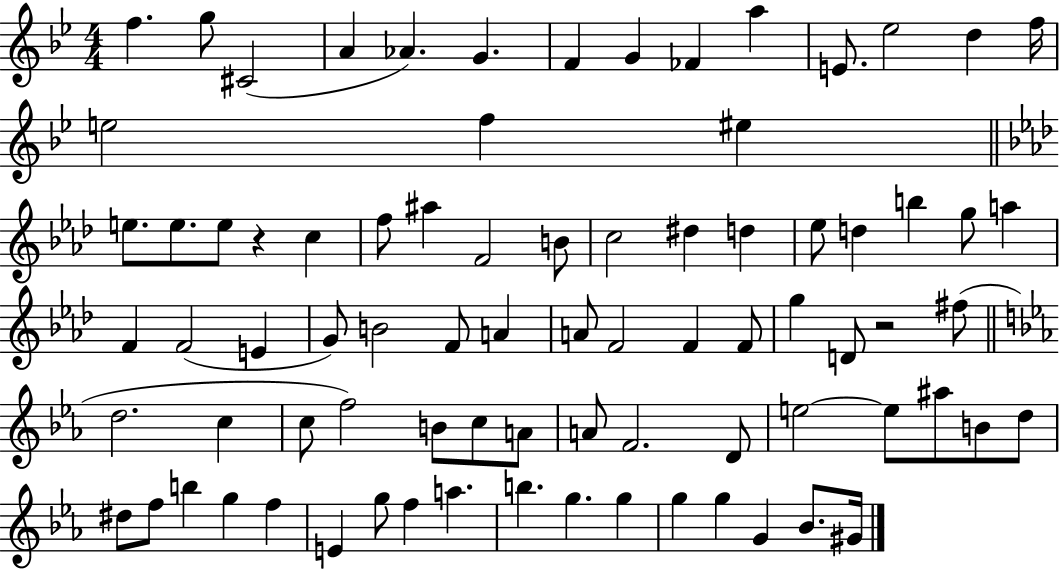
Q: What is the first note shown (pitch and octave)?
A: F5